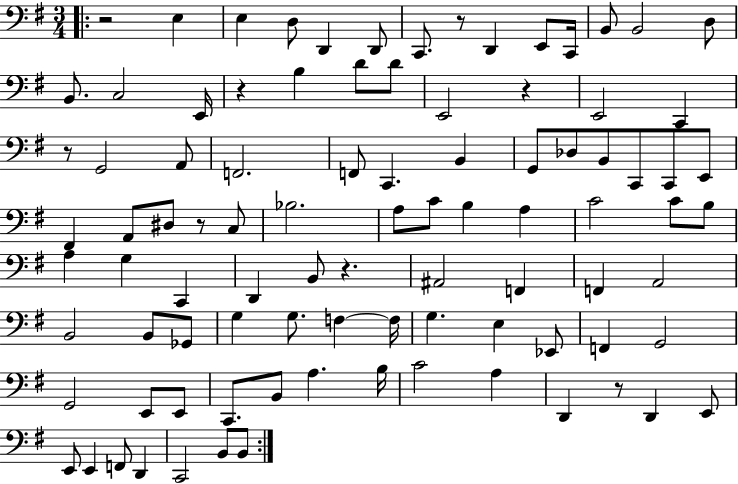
R/h E3/q E3/q D3/e D2/q D2/e C2/e. R/e D2/q E2/e C2/s B2/e B2/h D3/e B2/e. C3/h E2/s R/q B3/q D4/e D4/e E2/h R/q E2/h C2/q R/e G2/h A2/e F2/h. F2/e C2/q. B2/q G2/e Db3/e B2/e C2/e C2/e E2/e F#2/q A2/e D#3/e R/e C3/e Bb3/h. A3/e C4/e B3/q A3/q C4/h C4/e B3/e A3/q G3/q C2/q D2/q B2/e R/q. A#2/h F2/q F2/q A2/h B2/h B2/e Gb2/e G3/q G3/e. F3/q F3/s G3/q. E3/q Eb2/e F2/q G2/h G2/h E2/e E2/e C2/e. B2/e A3/q. B3/s C4/h A3/q D2/q R/e D2/q E2/e E2/e E2/q F2/e D2/q C2/h B2/e B2/e